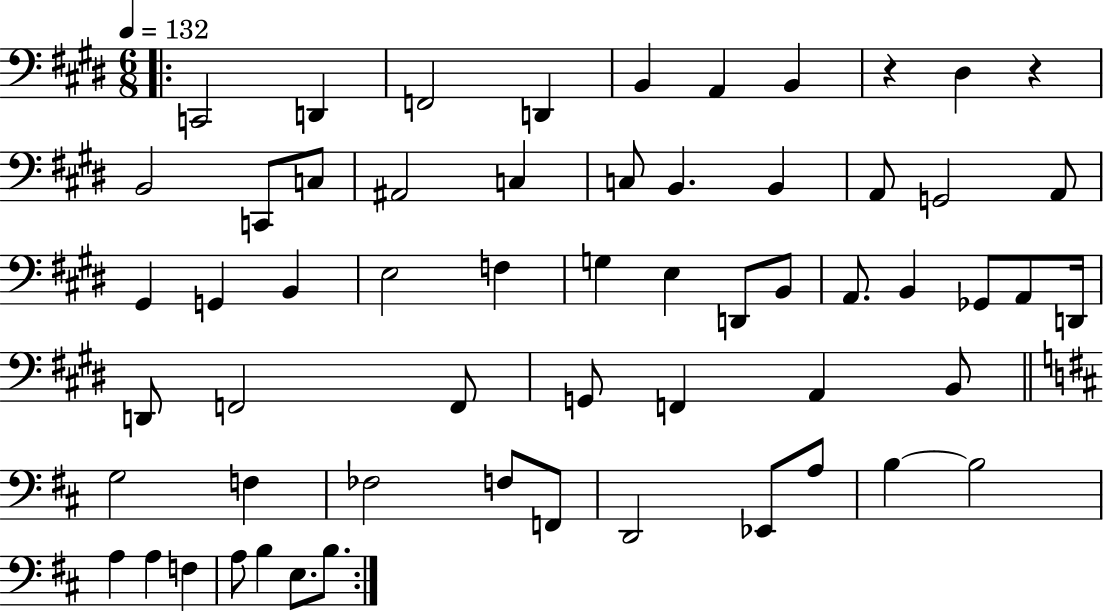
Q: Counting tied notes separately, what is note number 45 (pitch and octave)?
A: F2